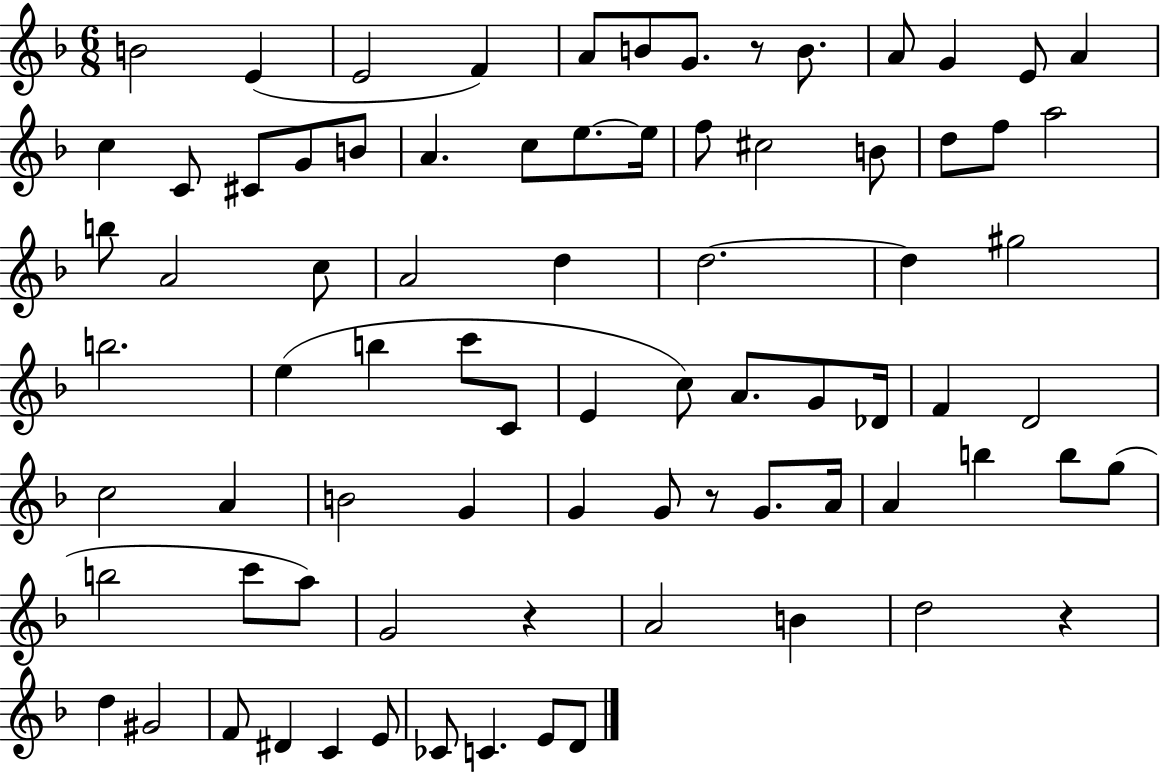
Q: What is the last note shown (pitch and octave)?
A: D4